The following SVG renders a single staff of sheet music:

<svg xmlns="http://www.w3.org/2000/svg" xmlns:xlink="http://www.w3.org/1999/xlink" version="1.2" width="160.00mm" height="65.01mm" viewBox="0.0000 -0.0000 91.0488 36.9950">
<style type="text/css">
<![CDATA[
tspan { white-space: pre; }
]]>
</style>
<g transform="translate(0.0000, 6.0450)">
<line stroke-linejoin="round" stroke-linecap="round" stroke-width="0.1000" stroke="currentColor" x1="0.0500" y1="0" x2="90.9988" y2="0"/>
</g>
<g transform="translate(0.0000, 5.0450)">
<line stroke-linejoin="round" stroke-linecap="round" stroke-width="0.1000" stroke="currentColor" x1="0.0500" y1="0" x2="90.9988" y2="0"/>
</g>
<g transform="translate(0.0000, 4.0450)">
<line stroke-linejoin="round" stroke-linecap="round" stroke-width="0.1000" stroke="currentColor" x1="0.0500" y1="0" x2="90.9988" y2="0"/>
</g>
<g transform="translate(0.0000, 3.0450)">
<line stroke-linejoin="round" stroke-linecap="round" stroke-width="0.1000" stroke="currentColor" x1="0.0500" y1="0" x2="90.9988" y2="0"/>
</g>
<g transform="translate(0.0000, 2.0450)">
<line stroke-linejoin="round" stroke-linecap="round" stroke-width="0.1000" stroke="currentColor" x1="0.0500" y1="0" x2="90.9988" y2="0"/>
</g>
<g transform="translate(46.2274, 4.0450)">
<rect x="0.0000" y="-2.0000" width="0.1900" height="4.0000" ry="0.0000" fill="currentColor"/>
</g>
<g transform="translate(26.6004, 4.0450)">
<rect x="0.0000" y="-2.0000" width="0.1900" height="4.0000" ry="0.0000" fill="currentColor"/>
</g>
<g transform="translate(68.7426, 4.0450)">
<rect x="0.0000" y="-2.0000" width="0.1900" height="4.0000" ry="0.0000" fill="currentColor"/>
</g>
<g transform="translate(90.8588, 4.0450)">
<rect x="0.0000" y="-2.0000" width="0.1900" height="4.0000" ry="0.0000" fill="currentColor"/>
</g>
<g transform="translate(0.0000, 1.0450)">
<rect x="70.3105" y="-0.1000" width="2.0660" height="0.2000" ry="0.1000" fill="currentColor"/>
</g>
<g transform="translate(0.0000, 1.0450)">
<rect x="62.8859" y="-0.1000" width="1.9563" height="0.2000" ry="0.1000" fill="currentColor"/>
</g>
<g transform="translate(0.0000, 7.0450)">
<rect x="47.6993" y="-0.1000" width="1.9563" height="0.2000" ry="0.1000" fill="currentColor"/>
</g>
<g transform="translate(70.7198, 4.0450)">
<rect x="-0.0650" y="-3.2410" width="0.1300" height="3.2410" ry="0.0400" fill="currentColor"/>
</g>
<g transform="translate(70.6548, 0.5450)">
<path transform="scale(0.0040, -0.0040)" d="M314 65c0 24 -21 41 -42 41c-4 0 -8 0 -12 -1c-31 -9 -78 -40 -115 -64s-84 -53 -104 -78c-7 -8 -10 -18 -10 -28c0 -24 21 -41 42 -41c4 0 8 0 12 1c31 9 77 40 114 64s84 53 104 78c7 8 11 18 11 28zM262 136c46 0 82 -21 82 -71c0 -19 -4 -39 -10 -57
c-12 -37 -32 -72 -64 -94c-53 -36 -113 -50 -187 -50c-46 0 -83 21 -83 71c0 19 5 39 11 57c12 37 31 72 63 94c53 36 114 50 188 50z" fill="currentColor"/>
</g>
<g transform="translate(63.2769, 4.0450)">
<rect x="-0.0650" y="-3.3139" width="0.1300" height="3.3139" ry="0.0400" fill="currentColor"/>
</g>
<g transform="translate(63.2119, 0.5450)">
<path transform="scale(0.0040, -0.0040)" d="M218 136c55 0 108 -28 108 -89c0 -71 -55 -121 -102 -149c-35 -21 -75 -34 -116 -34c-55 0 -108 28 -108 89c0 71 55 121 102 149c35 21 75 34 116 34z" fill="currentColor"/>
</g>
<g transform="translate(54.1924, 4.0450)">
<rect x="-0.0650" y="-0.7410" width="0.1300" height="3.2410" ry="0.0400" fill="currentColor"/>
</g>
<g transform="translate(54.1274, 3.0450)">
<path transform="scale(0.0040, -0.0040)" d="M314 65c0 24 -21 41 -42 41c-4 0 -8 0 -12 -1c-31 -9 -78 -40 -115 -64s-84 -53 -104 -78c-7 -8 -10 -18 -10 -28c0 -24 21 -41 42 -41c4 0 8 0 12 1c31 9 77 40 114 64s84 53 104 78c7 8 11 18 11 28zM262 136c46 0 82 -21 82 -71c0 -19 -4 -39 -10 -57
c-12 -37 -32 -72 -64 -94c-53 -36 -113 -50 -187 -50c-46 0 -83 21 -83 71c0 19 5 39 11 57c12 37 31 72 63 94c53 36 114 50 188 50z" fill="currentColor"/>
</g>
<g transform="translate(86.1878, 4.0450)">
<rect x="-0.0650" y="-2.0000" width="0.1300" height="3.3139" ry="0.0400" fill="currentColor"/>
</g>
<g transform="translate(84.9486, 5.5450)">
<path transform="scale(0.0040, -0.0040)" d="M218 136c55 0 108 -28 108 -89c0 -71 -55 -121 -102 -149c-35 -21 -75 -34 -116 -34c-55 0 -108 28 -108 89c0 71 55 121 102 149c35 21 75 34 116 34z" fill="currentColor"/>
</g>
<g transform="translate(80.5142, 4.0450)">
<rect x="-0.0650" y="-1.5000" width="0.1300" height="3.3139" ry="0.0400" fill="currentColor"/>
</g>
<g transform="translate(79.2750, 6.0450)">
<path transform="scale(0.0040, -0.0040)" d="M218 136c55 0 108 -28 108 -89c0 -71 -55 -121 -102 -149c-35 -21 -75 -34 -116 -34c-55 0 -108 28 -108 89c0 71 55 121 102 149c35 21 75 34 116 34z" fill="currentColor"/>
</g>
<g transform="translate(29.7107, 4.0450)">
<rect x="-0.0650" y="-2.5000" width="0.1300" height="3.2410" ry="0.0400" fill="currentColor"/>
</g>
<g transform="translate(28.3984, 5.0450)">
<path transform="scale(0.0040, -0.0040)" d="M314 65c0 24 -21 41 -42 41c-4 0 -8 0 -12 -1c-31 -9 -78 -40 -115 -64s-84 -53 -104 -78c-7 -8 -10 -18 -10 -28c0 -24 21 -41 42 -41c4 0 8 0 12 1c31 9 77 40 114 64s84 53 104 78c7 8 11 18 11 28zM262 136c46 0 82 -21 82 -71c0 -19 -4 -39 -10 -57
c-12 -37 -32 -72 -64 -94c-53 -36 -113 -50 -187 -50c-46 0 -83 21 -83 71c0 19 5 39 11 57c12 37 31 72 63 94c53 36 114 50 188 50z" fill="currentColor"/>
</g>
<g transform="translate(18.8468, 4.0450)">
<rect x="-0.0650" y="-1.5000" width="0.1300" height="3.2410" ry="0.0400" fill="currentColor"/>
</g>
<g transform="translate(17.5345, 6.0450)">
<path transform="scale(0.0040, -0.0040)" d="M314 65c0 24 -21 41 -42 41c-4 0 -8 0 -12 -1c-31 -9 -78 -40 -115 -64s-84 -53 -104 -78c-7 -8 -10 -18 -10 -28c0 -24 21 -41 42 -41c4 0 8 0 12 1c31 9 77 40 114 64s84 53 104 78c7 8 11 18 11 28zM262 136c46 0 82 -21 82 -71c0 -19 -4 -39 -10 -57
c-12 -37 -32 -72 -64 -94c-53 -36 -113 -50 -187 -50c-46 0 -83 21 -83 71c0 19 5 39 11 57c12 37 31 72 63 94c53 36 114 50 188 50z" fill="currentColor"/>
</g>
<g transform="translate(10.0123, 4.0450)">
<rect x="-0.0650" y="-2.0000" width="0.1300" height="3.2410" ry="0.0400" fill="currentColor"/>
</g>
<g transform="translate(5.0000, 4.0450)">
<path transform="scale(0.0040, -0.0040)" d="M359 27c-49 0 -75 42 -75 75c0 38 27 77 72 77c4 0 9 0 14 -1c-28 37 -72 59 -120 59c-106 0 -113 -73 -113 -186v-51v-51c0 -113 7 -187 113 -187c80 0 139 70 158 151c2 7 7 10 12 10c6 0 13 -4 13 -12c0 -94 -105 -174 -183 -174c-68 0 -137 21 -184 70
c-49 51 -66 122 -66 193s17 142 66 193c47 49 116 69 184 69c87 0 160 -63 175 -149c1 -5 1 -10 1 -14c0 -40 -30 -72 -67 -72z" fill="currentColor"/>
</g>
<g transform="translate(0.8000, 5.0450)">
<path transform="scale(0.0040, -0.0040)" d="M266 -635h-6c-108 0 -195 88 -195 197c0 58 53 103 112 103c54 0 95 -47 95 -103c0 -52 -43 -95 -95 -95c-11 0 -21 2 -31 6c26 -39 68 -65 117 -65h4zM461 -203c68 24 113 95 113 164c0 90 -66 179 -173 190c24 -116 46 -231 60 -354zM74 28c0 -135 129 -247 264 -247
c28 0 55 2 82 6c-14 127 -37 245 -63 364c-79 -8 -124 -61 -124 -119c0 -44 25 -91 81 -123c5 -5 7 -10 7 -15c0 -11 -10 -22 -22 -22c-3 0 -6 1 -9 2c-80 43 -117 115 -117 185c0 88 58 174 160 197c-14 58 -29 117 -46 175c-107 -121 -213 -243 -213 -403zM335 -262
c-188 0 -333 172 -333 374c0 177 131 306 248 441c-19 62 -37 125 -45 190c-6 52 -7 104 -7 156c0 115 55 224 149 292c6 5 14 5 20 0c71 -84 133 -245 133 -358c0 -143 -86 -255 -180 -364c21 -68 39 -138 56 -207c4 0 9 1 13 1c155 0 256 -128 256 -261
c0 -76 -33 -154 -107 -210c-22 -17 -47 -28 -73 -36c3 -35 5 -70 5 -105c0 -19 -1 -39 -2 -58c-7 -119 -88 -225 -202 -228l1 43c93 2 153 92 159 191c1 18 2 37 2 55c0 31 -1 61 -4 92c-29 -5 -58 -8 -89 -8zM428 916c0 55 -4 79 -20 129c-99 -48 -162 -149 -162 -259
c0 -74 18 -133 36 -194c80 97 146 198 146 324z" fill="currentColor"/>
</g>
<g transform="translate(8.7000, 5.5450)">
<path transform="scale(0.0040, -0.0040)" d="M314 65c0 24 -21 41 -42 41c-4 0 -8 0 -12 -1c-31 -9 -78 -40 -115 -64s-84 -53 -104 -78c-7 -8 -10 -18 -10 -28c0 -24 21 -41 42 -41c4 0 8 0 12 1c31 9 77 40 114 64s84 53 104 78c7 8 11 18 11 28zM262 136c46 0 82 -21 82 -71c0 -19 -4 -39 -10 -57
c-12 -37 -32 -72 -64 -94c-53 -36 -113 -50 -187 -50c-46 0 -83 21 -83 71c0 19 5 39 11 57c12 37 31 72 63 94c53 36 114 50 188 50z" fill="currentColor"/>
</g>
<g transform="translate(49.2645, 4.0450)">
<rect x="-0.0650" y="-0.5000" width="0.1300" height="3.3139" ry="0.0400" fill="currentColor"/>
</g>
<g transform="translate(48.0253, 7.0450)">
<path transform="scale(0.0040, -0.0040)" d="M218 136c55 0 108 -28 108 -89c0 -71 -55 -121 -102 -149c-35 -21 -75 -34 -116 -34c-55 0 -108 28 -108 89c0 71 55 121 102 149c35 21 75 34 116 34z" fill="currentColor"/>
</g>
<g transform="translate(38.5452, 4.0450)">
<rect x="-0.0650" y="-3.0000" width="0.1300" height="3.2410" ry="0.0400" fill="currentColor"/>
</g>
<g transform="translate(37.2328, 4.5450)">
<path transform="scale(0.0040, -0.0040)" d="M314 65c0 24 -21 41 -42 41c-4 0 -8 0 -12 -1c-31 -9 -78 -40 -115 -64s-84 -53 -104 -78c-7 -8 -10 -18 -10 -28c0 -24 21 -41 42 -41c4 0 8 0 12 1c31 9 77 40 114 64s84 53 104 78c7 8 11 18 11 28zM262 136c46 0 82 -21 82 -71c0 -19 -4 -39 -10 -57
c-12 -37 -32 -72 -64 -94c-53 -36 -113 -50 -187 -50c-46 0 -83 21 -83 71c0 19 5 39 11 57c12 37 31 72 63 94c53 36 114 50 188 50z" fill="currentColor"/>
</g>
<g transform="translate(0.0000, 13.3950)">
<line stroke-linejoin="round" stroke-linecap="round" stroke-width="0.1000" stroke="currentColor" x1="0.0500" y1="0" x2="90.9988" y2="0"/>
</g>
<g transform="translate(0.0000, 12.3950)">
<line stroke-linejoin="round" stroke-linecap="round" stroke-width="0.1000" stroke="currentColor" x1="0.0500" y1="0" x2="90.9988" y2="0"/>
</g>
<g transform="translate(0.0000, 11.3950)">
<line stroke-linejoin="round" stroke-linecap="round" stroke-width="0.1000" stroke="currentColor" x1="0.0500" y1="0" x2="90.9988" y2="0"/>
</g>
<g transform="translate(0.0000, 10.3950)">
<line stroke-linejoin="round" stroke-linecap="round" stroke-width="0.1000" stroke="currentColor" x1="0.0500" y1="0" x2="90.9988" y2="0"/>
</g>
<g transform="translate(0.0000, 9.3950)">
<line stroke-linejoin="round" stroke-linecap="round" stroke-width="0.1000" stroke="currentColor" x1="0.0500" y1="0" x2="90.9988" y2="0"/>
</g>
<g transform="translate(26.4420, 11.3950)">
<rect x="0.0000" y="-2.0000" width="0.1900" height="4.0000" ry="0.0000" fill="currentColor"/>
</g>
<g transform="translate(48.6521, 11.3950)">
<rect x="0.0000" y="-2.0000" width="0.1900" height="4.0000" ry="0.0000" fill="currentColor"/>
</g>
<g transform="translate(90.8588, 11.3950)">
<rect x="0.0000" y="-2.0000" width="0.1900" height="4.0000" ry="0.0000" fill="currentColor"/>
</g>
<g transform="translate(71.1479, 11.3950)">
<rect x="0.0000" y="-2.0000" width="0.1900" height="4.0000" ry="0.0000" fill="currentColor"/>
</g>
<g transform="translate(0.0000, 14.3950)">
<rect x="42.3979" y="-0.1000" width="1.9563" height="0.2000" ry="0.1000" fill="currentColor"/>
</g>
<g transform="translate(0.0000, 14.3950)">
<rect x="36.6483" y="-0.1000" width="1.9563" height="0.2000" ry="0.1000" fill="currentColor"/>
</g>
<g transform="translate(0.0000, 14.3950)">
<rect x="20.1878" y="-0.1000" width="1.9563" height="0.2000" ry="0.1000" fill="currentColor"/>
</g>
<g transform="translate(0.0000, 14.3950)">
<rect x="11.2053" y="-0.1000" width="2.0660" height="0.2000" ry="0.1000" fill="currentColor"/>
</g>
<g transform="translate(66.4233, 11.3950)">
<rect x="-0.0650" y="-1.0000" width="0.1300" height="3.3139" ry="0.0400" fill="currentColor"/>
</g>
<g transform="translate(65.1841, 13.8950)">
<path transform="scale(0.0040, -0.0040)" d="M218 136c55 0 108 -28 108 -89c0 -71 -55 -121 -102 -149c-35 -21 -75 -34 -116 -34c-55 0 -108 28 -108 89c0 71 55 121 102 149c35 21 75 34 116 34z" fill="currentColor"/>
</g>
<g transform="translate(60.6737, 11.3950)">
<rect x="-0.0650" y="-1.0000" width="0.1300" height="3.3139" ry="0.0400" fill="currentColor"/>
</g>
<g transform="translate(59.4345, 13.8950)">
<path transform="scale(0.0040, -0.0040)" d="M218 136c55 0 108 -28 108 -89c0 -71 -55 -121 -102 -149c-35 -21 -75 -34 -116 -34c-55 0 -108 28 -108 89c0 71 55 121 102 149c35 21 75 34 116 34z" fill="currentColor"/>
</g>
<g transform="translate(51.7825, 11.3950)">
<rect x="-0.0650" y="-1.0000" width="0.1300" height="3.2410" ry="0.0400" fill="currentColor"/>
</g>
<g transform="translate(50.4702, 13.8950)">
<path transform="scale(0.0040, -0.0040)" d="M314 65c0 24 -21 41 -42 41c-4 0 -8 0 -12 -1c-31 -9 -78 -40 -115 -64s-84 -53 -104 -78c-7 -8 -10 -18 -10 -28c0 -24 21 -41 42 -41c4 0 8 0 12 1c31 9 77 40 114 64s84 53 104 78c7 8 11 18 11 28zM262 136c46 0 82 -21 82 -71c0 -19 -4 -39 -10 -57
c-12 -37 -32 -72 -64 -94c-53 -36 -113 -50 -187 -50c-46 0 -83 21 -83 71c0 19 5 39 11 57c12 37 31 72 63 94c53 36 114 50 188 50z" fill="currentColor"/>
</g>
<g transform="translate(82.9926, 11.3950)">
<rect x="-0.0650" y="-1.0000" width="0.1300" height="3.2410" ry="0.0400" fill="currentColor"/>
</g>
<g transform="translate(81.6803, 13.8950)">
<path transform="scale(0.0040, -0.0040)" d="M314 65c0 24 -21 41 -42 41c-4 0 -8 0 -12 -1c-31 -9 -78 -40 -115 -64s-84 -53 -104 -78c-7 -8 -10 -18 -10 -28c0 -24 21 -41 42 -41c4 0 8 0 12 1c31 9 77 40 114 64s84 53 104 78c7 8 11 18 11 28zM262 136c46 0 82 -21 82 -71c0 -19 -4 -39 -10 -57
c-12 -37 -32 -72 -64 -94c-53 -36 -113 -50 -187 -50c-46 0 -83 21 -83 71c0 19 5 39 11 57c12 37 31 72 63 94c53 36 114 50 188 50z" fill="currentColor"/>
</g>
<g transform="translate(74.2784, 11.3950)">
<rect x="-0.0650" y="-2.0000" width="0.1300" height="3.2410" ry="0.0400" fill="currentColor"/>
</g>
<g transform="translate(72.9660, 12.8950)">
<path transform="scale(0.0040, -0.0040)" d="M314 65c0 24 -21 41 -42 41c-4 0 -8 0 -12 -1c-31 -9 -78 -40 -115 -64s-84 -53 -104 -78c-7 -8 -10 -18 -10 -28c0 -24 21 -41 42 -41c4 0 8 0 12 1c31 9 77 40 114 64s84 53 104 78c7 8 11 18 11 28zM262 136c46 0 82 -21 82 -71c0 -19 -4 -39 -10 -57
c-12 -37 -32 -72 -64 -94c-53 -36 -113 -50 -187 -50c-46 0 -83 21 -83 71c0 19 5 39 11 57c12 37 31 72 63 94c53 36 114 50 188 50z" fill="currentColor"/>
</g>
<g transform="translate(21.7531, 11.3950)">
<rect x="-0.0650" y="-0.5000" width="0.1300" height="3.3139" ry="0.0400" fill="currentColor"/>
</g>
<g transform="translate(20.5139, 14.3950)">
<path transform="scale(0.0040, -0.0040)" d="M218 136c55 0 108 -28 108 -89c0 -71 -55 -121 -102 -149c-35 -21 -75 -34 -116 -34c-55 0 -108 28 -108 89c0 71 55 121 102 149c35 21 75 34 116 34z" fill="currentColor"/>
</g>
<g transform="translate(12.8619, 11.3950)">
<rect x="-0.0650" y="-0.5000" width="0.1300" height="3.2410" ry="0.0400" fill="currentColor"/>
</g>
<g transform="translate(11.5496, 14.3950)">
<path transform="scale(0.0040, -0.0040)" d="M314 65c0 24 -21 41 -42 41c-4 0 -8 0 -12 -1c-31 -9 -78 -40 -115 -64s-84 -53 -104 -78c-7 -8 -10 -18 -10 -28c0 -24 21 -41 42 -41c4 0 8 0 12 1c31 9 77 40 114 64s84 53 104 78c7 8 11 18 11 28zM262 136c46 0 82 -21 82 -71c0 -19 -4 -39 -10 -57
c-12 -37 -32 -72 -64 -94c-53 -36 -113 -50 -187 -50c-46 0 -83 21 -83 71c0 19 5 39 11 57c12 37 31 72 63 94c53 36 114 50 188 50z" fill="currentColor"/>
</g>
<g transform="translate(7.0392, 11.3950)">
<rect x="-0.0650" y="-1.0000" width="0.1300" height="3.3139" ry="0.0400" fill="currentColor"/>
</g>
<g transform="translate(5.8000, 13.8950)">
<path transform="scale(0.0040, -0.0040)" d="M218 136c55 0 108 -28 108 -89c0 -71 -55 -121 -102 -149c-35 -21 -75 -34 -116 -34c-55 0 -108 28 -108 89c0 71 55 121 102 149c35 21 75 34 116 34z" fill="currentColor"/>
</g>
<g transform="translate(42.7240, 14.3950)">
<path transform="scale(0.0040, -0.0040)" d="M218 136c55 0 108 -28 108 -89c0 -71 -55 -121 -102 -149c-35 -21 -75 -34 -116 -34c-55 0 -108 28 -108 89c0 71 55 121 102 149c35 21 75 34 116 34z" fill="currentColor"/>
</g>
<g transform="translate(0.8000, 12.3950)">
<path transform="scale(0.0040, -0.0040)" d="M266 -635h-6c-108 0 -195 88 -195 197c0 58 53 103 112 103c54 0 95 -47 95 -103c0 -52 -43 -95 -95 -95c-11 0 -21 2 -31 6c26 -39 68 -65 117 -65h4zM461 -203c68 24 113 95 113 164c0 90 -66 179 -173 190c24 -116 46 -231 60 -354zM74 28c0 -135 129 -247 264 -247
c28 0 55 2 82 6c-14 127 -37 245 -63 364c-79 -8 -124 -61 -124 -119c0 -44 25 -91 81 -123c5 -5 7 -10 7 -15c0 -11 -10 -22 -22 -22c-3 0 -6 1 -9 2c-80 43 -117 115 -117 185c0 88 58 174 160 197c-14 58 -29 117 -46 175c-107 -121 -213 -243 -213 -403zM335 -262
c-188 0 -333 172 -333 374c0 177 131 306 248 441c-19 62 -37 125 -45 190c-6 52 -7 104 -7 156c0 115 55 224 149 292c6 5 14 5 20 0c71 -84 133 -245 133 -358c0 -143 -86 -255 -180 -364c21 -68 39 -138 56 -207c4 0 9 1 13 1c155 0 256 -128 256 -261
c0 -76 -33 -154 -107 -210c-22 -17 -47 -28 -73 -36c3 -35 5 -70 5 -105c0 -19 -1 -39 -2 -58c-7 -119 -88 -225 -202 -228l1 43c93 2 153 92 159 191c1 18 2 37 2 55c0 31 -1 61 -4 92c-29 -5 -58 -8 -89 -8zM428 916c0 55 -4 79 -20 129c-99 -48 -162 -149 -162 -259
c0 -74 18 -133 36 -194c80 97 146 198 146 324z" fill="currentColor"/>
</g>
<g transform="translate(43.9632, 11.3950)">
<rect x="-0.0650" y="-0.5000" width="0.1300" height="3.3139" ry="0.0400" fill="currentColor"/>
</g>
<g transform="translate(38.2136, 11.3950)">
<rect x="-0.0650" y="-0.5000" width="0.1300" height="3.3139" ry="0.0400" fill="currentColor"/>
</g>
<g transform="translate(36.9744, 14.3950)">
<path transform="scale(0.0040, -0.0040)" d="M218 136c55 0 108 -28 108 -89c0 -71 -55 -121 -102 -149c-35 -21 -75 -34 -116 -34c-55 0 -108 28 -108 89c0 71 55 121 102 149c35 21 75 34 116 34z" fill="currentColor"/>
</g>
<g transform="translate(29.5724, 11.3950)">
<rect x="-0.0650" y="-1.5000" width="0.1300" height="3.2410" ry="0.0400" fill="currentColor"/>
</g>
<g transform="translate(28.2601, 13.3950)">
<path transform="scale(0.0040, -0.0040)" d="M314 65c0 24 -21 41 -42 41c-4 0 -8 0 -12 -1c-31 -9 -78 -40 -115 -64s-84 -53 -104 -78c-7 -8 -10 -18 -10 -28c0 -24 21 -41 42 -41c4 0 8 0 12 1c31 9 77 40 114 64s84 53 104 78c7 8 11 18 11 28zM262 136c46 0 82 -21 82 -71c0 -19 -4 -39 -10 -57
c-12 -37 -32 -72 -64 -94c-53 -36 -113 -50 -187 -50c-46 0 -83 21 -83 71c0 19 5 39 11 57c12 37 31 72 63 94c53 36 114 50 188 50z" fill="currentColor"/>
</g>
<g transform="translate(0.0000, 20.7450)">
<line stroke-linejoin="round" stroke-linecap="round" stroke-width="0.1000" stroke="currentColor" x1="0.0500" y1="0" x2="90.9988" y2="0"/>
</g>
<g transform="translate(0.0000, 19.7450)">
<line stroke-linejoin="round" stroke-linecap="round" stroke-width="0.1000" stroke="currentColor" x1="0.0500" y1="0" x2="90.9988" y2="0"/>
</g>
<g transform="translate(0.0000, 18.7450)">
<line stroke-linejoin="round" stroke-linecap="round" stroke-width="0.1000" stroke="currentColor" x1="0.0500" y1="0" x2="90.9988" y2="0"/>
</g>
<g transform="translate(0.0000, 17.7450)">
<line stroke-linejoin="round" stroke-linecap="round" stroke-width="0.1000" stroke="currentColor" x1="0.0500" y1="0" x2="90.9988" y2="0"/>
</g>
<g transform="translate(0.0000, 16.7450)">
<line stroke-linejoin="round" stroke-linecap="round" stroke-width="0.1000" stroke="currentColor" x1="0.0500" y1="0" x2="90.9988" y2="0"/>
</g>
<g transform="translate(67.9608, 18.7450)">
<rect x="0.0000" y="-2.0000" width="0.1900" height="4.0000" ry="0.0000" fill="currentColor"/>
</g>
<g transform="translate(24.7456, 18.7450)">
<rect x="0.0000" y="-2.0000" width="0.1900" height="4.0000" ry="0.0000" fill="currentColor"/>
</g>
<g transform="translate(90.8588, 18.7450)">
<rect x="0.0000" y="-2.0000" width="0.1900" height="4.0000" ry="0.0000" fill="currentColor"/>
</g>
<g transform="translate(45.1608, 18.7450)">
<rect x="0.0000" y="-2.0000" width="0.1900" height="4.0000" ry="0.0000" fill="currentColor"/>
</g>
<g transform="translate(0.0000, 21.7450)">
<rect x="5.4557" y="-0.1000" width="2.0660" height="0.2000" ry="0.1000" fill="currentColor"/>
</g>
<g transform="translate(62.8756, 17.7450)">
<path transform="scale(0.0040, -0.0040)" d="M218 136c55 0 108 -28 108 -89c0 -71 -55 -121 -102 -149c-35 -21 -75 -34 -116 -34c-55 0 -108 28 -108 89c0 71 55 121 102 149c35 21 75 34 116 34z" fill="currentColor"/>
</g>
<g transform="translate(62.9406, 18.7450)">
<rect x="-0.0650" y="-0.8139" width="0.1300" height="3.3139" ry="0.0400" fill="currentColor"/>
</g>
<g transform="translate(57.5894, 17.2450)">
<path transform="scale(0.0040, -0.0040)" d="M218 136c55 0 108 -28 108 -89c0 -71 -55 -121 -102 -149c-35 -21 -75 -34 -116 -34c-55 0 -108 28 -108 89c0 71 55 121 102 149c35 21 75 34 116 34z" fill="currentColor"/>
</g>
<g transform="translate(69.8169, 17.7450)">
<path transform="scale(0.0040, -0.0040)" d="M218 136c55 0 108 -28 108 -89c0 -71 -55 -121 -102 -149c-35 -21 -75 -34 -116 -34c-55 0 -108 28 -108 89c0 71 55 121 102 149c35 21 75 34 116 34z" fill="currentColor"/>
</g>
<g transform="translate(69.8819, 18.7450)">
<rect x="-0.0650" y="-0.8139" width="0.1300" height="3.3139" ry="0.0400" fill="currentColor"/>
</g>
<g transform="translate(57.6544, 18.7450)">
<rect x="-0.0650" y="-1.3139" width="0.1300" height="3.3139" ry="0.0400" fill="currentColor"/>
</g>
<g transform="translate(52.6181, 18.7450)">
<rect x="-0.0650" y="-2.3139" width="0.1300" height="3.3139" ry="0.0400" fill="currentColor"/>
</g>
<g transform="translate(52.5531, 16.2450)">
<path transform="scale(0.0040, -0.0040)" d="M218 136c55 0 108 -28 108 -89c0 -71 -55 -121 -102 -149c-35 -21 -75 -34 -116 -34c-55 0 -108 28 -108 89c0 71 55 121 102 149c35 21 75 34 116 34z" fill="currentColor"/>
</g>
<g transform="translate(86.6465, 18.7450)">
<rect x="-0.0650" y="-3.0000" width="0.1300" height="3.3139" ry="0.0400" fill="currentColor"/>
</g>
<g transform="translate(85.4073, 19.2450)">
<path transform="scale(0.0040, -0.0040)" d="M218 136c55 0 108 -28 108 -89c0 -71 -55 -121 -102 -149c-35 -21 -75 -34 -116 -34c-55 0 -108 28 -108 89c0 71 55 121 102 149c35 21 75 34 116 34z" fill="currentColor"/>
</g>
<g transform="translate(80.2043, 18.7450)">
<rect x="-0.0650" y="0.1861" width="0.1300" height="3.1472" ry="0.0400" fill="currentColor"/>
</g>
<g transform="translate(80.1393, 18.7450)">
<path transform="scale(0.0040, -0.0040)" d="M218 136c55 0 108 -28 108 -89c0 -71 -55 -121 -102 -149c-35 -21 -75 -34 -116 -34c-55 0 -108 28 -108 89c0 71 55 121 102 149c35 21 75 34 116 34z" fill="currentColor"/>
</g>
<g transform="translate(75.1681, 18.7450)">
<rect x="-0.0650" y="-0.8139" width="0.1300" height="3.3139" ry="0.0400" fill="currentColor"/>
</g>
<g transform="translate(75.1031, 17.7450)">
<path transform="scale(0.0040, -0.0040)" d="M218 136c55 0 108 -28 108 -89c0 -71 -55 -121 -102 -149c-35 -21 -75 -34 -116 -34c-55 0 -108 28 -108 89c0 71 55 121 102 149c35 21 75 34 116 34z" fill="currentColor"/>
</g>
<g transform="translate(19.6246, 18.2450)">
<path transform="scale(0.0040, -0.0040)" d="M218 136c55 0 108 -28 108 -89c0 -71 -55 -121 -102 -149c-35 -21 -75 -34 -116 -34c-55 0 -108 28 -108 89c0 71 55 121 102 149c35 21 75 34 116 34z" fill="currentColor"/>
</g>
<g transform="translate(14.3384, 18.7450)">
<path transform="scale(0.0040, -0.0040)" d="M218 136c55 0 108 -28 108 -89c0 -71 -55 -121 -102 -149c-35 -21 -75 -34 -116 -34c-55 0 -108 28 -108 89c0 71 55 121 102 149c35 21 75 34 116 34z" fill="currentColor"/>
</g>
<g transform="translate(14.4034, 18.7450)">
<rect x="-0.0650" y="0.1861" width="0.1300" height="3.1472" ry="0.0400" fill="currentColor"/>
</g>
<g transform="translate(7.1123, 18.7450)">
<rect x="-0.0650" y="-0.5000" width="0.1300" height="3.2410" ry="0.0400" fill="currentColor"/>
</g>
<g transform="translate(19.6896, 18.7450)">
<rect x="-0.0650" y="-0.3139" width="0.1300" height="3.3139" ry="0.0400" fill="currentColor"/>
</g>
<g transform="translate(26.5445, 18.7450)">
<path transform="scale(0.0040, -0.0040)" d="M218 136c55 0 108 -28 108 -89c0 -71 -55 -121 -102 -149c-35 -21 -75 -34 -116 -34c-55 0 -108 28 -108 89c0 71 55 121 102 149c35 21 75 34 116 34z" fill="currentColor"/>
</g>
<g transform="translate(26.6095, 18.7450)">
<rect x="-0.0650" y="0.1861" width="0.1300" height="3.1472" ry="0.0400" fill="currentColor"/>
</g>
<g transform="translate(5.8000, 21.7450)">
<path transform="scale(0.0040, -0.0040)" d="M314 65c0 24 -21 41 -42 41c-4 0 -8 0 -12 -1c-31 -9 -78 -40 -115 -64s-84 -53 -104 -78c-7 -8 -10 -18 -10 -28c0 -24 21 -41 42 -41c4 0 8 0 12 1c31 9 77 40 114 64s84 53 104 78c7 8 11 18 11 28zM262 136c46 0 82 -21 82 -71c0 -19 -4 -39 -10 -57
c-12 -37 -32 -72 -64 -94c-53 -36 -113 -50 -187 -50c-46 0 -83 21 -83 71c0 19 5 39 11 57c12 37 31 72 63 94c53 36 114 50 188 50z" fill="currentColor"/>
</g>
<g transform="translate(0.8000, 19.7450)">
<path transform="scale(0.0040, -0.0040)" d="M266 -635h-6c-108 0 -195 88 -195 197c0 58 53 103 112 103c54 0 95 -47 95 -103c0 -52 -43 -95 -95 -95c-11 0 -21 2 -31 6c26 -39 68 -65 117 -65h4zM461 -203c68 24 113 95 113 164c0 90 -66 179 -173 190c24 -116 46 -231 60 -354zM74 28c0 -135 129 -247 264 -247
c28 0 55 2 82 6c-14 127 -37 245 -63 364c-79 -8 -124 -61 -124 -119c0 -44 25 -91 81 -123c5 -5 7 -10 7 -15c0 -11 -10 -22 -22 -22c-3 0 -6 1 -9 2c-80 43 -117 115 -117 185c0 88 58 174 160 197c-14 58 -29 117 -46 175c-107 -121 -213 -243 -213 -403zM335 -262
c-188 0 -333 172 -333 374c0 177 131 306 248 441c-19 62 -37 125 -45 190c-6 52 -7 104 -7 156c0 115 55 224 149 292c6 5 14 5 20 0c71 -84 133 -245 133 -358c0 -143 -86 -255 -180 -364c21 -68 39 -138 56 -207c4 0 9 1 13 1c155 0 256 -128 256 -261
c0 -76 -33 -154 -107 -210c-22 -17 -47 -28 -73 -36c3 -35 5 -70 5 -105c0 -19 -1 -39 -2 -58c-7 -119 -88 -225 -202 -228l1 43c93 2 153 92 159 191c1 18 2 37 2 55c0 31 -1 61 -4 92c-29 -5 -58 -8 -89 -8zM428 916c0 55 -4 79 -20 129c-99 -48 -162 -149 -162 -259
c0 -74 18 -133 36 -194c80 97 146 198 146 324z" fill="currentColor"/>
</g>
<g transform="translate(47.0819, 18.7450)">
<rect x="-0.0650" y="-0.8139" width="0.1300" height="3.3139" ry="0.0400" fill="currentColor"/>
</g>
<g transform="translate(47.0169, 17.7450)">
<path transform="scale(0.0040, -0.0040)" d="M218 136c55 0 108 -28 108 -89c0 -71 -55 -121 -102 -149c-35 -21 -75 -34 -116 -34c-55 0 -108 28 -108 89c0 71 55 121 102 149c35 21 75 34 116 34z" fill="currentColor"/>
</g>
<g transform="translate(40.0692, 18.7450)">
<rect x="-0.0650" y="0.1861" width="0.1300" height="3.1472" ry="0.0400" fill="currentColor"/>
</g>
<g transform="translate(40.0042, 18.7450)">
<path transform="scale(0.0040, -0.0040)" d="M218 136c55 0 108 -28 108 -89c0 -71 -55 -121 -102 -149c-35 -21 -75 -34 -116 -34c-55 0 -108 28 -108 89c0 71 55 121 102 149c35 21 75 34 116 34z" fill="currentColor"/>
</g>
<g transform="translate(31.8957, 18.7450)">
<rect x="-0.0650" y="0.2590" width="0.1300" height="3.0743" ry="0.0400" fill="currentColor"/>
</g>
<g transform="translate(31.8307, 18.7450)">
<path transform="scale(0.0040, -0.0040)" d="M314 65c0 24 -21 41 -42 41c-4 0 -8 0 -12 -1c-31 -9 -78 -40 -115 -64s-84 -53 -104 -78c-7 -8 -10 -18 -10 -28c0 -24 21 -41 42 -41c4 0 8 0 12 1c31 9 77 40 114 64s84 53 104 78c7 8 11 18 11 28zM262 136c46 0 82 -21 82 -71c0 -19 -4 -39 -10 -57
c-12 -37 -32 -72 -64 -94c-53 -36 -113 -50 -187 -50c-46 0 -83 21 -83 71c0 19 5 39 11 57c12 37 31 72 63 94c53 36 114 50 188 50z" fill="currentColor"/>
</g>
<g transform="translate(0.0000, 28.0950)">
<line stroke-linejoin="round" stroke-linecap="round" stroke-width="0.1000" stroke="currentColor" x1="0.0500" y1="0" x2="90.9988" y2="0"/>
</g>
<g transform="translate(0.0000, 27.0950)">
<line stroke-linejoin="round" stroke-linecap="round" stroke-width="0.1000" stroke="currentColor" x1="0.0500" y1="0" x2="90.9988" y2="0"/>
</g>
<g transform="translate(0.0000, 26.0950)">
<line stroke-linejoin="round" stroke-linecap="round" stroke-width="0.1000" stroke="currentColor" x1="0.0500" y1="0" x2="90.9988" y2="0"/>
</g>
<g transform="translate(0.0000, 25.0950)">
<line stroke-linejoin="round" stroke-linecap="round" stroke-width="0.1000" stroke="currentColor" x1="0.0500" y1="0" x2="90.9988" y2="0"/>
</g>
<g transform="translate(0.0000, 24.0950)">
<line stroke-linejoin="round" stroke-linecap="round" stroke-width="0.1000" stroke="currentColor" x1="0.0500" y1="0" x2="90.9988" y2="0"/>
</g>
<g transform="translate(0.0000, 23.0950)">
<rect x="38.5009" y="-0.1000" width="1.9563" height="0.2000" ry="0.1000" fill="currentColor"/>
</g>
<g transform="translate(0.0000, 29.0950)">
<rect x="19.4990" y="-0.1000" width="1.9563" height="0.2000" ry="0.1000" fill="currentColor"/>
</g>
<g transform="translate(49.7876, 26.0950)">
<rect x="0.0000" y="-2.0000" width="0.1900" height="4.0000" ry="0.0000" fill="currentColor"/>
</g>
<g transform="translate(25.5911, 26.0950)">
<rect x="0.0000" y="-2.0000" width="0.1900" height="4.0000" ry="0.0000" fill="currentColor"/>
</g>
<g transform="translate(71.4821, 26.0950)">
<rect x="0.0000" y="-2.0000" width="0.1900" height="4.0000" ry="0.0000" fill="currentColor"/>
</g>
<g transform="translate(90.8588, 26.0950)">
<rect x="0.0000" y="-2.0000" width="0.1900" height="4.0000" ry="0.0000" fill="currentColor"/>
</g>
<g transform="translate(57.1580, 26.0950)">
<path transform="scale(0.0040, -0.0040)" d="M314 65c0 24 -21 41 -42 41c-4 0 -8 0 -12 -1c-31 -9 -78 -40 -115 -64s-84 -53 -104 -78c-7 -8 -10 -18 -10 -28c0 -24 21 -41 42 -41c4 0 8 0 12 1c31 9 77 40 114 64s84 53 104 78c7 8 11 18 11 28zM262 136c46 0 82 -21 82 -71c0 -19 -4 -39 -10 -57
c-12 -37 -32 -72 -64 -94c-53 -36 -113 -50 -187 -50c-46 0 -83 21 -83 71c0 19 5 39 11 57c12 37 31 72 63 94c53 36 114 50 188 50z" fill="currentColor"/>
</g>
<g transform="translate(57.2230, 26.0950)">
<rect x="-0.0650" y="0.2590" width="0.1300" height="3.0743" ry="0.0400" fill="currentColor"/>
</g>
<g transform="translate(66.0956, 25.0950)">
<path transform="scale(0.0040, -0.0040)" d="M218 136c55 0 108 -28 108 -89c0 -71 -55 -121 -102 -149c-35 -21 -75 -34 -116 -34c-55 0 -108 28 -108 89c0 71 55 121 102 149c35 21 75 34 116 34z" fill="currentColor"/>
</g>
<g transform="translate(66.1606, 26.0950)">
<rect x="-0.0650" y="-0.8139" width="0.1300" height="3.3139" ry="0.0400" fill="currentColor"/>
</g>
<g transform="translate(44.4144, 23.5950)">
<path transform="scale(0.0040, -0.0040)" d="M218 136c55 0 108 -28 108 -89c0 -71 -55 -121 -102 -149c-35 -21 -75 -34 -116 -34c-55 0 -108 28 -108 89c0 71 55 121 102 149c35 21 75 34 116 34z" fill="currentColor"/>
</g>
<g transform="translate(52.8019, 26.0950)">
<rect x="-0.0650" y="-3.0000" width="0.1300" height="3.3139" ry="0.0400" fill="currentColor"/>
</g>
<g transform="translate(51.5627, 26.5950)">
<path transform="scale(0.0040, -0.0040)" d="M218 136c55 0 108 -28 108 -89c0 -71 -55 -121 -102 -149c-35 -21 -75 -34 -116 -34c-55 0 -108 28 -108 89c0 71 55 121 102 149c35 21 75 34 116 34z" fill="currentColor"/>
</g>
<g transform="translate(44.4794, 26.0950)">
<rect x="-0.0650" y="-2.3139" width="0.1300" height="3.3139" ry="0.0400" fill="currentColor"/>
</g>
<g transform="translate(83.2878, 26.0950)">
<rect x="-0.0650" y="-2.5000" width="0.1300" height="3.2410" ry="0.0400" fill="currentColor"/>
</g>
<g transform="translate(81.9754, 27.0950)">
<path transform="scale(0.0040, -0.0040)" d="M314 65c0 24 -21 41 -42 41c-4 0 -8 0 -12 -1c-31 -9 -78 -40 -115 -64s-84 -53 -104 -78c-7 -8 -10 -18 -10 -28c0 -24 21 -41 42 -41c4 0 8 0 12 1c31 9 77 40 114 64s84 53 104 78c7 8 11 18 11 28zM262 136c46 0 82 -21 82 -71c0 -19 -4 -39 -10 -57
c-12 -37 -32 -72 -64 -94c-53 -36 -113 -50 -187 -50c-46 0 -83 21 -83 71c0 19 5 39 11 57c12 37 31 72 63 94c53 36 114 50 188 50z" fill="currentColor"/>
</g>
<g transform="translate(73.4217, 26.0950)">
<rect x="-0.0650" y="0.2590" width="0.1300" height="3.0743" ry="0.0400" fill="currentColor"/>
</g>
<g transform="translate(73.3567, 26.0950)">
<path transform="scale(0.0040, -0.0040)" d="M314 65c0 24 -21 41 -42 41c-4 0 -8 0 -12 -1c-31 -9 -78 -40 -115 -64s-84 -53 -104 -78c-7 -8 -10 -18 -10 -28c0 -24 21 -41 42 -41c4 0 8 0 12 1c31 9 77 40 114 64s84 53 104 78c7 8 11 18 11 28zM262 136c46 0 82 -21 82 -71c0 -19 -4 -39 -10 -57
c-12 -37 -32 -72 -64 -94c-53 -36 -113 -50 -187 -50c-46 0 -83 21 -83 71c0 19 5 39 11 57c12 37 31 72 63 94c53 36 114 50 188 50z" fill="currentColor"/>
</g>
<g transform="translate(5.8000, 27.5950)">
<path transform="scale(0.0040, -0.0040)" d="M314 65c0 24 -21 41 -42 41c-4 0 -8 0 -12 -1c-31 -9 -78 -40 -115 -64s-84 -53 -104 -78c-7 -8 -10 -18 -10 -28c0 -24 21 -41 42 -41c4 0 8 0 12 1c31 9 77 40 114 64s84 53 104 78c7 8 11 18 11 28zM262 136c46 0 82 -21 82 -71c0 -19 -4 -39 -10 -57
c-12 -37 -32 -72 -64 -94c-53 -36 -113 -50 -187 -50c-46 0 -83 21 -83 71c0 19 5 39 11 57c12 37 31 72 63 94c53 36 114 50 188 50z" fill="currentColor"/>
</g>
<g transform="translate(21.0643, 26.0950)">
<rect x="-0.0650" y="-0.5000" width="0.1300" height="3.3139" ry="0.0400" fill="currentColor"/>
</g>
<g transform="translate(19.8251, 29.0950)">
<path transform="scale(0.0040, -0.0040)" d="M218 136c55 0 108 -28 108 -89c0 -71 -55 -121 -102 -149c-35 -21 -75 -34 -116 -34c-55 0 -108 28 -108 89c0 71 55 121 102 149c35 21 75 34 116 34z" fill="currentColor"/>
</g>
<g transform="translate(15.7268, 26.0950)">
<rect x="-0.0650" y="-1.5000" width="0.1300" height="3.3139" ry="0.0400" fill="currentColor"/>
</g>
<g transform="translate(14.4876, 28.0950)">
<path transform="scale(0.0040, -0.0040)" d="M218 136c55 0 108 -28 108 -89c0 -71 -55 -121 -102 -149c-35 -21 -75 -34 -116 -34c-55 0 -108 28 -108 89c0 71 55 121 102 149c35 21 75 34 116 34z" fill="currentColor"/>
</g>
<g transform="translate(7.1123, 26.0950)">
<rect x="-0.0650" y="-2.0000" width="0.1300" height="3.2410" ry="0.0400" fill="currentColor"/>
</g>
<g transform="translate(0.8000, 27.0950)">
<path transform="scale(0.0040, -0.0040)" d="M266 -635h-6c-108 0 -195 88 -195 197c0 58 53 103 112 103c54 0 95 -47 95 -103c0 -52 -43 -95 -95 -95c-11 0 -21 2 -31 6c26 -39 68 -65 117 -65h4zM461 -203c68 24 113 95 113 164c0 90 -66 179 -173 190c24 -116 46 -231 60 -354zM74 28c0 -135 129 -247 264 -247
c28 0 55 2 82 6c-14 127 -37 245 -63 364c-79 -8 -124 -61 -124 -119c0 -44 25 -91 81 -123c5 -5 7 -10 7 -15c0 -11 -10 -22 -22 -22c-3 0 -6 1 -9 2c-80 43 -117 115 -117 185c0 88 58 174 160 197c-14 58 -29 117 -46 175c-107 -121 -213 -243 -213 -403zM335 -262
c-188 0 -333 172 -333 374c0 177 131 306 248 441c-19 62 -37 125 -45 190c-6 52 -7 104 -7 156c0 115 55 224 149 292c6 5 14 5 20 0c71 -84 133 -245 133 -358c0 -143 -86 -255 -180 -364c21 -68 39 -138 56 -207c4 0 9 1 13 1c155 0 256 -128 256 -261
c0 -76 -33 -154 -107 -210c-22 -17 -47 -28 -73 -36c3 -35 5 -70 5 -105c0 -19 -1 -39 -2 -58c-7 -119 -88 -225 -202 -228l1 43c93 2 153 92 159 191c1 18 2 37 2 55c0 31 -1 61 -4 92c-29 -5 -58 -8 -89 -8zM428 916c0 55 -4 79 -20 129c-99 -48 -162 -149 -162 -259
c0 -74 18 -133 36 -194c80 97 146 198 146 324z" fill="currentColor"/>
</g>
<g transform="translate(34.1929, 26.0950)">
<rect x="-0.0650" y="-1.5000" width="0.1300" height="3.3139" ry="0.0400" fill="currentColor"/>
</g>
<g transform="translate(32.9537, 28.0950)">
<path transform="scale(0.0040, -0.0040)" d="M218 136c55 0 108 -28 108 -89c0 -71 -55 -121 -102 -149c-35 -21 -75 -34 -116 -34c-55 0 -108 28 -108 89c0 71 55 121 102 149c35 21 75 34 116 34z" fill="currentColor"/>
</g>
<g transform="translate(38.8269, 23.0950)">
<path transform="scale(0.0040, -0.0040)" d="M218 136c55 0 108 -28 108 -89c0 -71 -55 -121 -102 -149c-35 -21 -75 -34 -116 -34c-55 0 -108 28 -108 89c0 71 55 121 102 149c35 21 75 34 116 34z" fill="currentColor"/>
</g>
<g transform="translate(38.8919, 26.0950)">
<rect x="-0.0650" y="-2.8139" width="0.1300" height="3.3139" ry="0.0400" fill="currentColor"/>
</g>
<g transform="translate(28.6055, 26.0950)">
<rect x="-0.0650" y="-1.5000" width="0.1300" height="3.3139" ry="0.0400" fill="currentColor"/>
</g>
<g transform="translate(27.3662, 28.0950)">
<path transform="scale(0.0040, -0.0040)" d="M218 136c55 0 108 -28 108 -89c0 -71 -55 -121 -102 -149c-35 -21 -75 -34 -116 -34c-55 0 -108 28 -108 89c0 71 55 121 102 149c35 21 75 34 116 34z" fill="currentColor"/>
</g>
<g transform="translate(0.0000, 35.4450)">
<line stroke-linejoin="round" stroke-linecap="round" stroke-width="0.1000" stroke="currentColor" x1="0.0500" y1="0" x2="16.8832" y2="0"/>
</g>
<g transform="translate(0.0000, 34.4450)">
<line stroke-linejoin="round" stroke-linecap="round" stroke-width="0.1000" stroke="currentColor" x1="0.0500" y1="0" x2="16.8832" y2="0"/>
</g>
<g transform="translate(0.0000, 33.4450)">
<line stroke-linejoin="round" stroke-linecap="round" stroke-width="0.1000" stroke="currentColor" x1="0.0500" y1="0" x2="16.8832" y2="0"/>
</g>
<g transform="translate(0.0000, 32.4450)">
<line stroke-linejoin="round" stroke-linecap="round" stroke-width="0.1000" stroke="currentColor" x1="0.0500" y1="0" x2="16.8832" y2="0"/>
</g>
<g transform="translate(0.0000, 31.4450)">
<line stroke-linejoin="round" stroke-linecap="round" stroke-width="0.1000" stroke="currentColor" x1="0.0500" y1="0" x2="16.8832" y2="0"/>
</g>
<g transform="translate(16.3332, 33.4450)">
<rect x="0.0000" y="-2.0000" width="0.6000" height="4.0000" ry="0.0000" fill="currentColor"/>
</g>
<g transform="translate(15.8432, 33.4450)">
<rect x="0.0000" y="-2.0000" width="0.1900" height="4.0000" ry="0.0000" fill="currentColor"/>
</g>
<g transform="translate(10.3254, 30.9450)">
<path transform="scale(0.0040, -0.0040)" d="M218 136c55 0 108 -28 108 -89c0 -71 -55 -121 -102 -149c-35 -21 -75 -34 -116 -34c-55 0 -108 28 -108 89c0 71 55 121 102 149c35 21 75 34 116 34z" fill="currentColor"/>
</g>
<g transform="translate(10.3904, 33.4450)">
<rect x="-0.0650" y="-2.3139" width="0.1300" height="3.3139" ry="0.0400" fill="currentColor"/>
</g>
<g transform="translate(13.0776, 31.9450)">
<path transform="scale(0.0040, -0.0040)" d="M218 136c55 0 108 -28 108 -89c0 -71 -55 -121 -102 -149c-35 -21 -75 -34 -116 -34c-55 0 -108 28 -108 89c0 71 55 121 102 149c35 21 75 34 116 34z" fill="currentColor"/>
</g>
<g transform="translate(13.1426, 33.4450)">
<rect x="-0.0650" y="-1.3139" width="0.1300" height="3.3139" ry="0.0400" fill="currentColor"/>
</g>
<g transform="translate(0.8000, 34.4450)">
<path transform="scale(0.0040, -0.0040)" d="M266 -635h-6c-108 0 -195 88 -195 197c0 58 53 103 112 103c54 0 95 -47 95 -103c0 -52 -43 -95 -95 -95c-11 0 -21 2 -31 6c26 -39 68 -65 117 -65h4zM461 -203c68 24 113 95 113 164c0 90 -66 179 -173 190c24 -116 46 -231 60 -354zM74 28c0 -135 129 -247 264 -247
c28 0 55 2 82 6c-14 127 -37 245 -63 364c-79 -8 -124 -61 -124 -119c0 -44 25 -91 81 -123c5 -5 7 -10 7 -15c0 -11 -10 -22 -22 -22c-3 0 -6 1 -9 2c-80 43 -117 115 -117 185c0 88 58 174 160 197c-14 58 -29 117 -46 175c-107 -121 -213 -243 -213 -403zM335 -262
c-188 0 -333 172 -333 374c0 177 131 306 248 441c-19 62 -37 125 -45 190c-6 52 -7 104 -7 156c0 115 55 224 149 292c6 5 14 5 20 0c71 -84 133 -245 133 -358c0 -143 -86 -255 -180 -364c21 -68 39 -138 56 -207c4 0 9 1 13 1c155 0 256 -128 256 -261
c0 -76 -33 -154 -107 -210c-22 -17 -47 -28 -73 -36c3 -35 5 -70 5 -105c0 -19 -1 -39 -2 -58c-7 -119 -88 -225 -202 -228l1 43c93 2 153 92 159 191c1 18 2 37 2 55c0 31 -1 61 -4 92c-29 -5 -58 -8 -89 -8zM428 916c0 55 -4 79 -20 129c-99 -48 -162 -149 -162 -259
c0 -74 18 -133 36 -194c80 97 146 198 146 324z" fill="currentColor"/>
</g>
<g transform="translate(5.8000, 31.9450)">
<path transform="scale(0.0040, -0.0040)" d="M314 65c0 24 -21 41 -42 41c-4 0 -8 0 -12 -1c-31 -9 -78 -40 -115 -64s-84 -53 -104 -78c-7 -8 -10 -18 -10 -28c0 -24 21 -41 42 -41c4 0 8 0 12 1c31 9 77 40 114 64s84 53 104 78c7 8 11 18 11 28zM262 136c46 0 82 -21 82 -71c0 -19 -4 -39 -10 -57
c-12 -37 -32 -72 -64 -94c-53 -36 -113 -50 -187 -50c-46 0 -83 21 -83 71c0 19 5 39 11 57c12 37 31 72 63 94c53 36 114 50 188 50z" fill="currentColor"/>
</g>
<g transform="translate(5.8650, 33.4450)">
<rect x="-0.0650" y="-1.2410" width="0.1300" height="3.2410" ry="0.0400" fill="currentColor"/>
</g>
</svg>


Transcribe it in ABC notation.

X:1
T:
M:C
L:1/8
K:C
F4 E4 | G4 A4 | C2 d4 b2 | b4 E2 F2 |
D2 C4 C2 | E4 C2 C2 | D4 D2 D2 | F4 D4 |
C4 B2 c2 | B2 B4 B2 | d2 g2 e2 d2 | d2 d2 B2 A2 |
F4 E2 C2 | E2 E2 a2 g2 | A2 B4 d2 | B4 G4 |
e4 g2 e2 |]